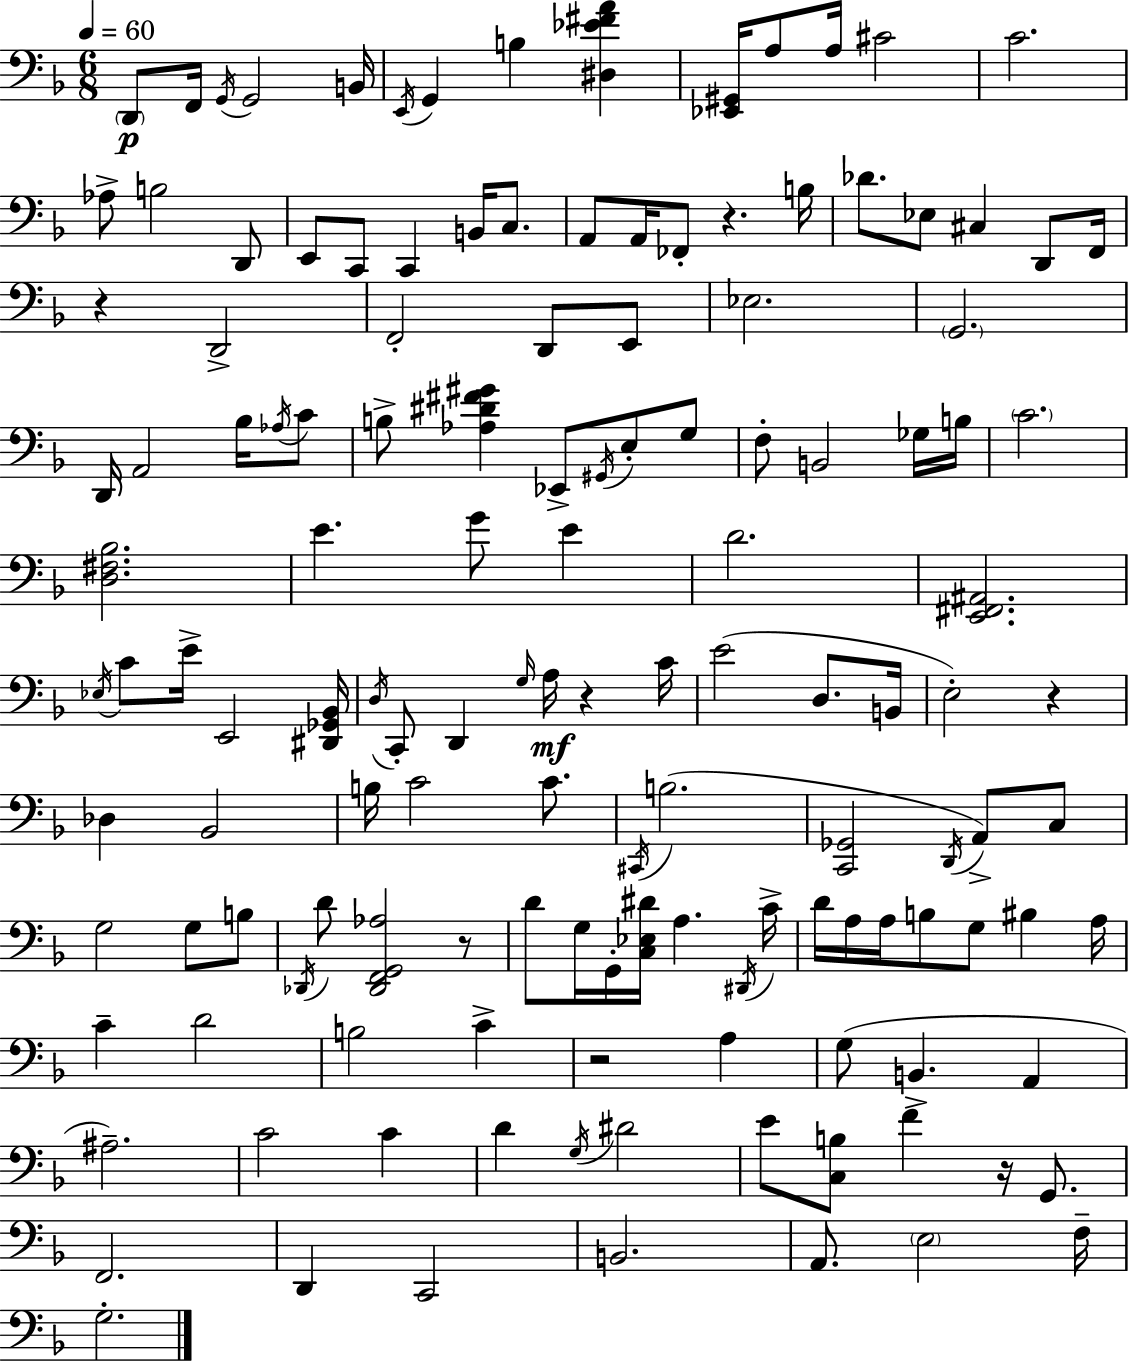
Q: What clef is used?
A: bass